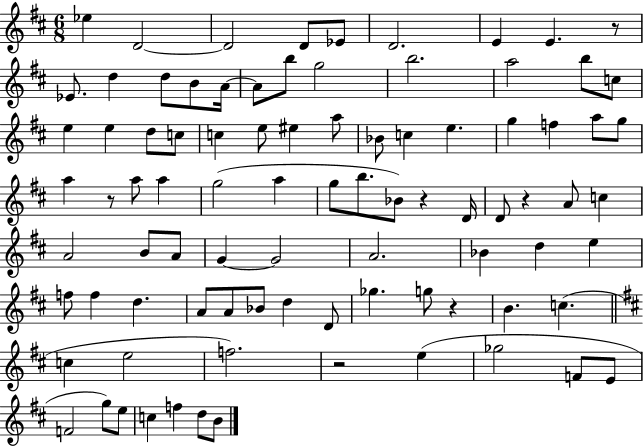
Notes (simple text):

Eb5/q D4/h D4/h D4/e Eb4/e D4/h. E4/q E4/q. R/e Eb4/e. D5/q D5/e B4/e A4/s A4/e B5/e G5/h B5/h. A5/h B5/e C5/e E5/q E5/q D5/e C5/e C5/q E5/e E#5/q A5/e Bb4/e C5/q E5/q. G5/q F5/q A5/e G5/e A5/q R/e A5/e A5/q G5/h A5/q G5/e B5/e. Bb4/e R/q D4/s D4/e R/q A4/e C5/q A4/h B4/e A4/e G4/q G4/h A4/h. Bb4/q D5/q E5/q F5/e F5/q D5/q. A4/e A4/e Bb4/e D5/q D4/e Gb5/q. G5/e R/q B4/q. C5/q. C5/q E5/h F5/h. R/h E5/q Gb5/h F4/e E4/e F4/h G5/e E5/e C5/q F5/q D5/e B4/e